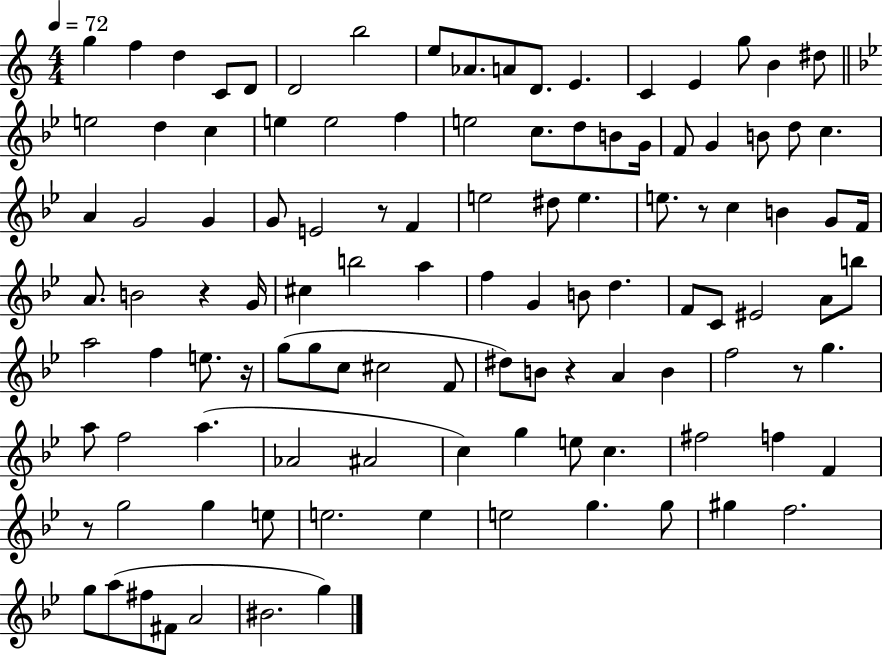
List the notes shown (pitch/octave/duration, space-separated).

G5/q F5/q D5/q C4/e D4/e D4/h B5/h E5/e Ab4/e. A4/e D4/e. E4/q. C4/q E4/q G5/e B4/q D#5/e E5/h D5/q C5/q E5/q E5/h F5/q E5/h C5/e. D5/e B4/e G4/s F4/e G4/q B4/e D5/e C5/q. A4/q G4/h G4/q G4/e E4/h R/e F4/q E5/h D#5/e E5/q. E5/e. R/e C5/q B4/q G4/e F4/s A4/e. B4/h R/q G4/s C#5/q B5/h A5/q F5/q G4/q B4/e D5/q. F4/e C4/e E#4/h A4/e B5/e A5/h F5/q E5/e. R/s G5/e G5/e C5/e C#5/h F4/e D#5/e B4/e R/q A4/q B4/q F5/h R/e G5/q. A5/e F5/h A5/q. Ab4/h A#4/h C5/q G5/q E5/e C5/q. F#5/h F5/q F4/q R/e G5/h G5/q E5/e E5/h. E5/q E5/h G5/q. G5/e G#5/q F5/h. G5/e A5/e F#5/e F#4/e A4/h B#4/h. G5/q